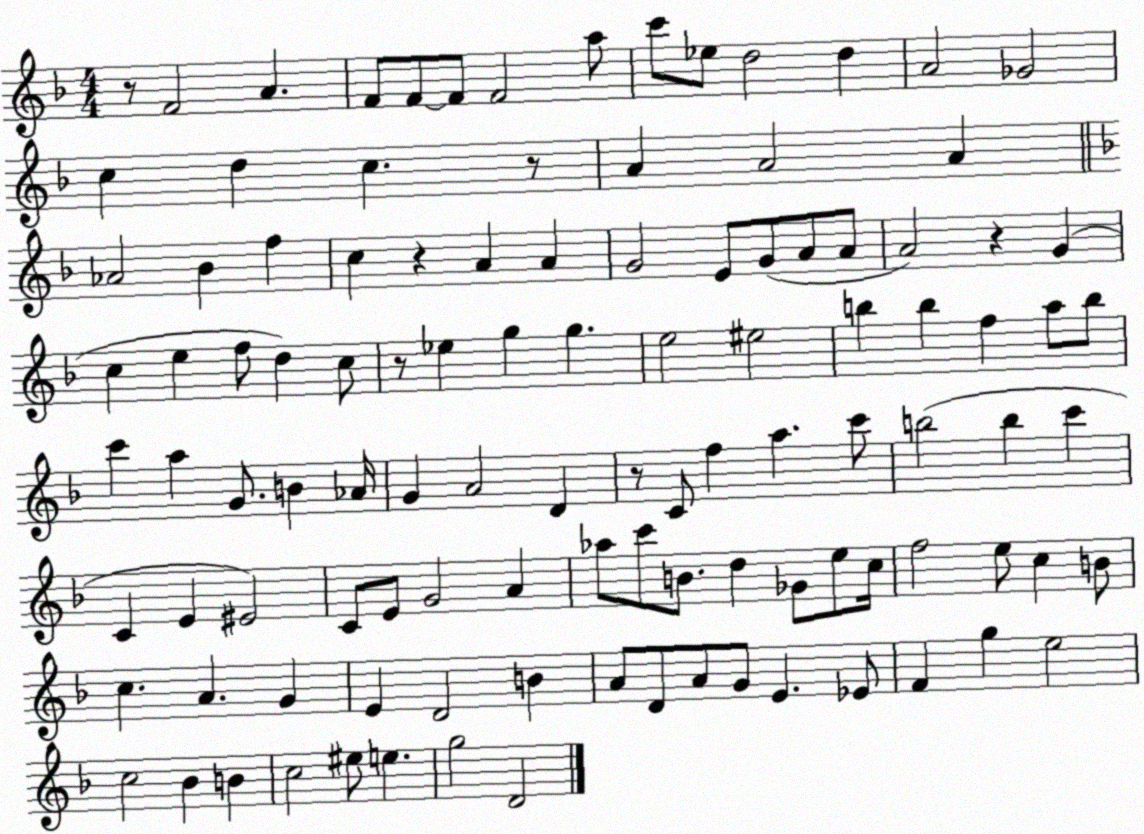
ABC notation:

X:1
T:
M:4/4
L:1/8
K:F
z F4 A3 | F F- F F4 a | c' _e d4 d2 | A4 _G4 |
c2 d2 c3 z | A2 A4 A2 ||
K:F
_A4 B2 f2 | c2 z2 A2 A2 | G4 E (G A A | A4) z2 (G2 |
c2 e2 f d2) c | z _e2 g2 g3 | e4 ^e4 | =b2 =b2 f2 a =b |
c'2 a2 G3/2 =B2 _A/2 | G2 A4 D2 | z C f2 a3 c' | (=b4 =b2 c'2 |
C2 E2 ^E4) | C E G4 A2 | _a c' =B3/2 d2 _G e c/2 | f4 e c2 =B |
c3 A3 G2 | E2 D4 =B2 | A D A G E3 _E | F2 g2 e4 |
c4 B2 =B2 | c4 ^e =e3 | g4 D4 |]